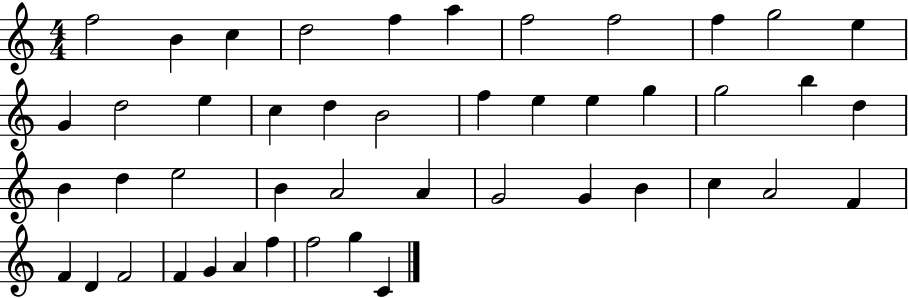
{
  \clef treble
  \numericTimeSignature
  \time 4/4
  \key c \major
  f''2 b'4 c''4 | d''2 f''4 a''4 | f''2 f''2 | f''4 g''2 e''4 | \break g'4 d''2 e''4 | c''4 d''4 b'2 | f''4 e''4 e''4 g''4 | g''2 b''4 d''4 | \break b'4 d''4 e''2 | b'4 a'2 a'4 | g'2 g'4 b'4 | c''4 a'2 f'4 | \break f'4 d'4 f'2 | f'4 g'4 a'4 f''4 | f''2 g''4 c'4 | \bar "|."
}